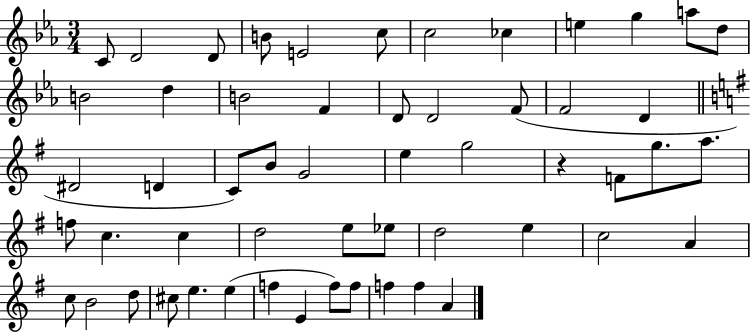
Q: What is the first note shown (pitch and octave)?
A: C4